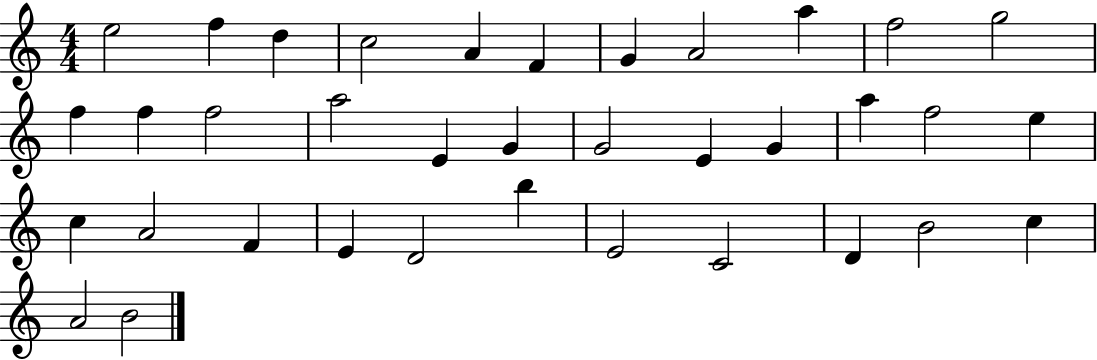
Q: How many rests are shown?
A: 0